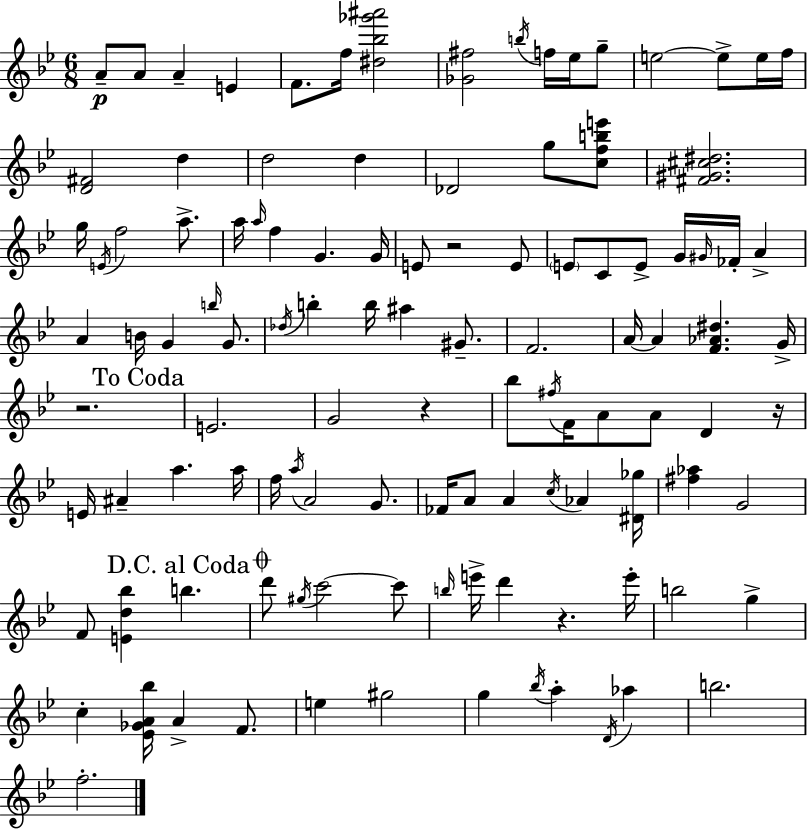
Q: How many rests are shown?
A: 5